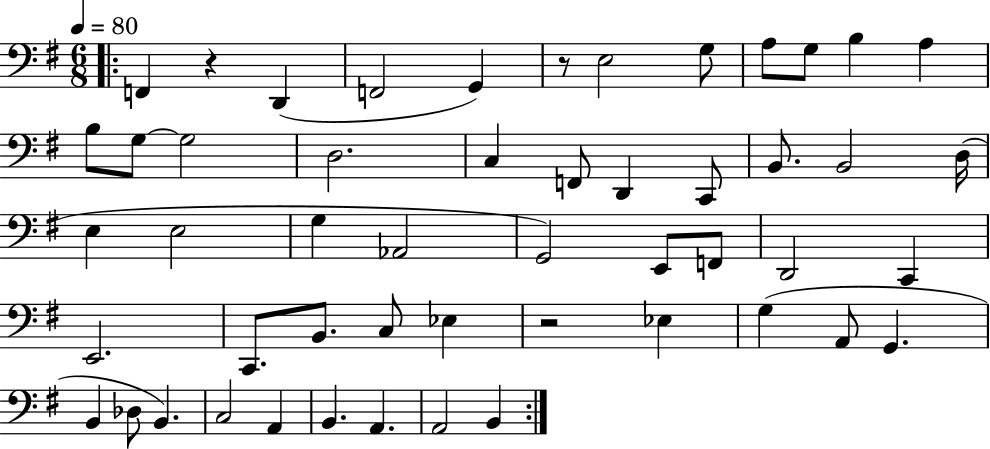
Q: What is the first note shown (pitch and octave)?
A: F2